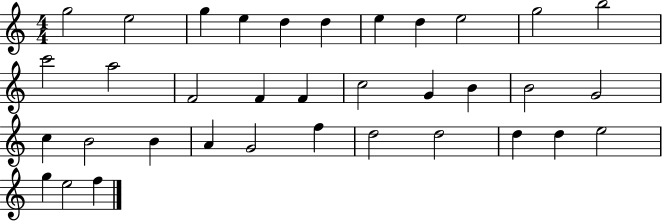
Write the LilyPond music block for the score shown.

{
  \clef treble
  \numericTimeSignature
  \time 4/4
  \key c \major
  g''2 e''2 | g''4 e''4 d''4 d''4 | e''4 d''4 e''2 | g''2 b''2 | \break c'''2 a''2 | f'2 f'4 f'4 | c''2 g'4 b'4 | b'2 g'2 | \break c''4 b'2 b'4 | a'4 g'2 f''4 | d''2 d''2 | d''4 d''4 e''2 | \break g''4 e''2 f''4 | \bar "|."
}